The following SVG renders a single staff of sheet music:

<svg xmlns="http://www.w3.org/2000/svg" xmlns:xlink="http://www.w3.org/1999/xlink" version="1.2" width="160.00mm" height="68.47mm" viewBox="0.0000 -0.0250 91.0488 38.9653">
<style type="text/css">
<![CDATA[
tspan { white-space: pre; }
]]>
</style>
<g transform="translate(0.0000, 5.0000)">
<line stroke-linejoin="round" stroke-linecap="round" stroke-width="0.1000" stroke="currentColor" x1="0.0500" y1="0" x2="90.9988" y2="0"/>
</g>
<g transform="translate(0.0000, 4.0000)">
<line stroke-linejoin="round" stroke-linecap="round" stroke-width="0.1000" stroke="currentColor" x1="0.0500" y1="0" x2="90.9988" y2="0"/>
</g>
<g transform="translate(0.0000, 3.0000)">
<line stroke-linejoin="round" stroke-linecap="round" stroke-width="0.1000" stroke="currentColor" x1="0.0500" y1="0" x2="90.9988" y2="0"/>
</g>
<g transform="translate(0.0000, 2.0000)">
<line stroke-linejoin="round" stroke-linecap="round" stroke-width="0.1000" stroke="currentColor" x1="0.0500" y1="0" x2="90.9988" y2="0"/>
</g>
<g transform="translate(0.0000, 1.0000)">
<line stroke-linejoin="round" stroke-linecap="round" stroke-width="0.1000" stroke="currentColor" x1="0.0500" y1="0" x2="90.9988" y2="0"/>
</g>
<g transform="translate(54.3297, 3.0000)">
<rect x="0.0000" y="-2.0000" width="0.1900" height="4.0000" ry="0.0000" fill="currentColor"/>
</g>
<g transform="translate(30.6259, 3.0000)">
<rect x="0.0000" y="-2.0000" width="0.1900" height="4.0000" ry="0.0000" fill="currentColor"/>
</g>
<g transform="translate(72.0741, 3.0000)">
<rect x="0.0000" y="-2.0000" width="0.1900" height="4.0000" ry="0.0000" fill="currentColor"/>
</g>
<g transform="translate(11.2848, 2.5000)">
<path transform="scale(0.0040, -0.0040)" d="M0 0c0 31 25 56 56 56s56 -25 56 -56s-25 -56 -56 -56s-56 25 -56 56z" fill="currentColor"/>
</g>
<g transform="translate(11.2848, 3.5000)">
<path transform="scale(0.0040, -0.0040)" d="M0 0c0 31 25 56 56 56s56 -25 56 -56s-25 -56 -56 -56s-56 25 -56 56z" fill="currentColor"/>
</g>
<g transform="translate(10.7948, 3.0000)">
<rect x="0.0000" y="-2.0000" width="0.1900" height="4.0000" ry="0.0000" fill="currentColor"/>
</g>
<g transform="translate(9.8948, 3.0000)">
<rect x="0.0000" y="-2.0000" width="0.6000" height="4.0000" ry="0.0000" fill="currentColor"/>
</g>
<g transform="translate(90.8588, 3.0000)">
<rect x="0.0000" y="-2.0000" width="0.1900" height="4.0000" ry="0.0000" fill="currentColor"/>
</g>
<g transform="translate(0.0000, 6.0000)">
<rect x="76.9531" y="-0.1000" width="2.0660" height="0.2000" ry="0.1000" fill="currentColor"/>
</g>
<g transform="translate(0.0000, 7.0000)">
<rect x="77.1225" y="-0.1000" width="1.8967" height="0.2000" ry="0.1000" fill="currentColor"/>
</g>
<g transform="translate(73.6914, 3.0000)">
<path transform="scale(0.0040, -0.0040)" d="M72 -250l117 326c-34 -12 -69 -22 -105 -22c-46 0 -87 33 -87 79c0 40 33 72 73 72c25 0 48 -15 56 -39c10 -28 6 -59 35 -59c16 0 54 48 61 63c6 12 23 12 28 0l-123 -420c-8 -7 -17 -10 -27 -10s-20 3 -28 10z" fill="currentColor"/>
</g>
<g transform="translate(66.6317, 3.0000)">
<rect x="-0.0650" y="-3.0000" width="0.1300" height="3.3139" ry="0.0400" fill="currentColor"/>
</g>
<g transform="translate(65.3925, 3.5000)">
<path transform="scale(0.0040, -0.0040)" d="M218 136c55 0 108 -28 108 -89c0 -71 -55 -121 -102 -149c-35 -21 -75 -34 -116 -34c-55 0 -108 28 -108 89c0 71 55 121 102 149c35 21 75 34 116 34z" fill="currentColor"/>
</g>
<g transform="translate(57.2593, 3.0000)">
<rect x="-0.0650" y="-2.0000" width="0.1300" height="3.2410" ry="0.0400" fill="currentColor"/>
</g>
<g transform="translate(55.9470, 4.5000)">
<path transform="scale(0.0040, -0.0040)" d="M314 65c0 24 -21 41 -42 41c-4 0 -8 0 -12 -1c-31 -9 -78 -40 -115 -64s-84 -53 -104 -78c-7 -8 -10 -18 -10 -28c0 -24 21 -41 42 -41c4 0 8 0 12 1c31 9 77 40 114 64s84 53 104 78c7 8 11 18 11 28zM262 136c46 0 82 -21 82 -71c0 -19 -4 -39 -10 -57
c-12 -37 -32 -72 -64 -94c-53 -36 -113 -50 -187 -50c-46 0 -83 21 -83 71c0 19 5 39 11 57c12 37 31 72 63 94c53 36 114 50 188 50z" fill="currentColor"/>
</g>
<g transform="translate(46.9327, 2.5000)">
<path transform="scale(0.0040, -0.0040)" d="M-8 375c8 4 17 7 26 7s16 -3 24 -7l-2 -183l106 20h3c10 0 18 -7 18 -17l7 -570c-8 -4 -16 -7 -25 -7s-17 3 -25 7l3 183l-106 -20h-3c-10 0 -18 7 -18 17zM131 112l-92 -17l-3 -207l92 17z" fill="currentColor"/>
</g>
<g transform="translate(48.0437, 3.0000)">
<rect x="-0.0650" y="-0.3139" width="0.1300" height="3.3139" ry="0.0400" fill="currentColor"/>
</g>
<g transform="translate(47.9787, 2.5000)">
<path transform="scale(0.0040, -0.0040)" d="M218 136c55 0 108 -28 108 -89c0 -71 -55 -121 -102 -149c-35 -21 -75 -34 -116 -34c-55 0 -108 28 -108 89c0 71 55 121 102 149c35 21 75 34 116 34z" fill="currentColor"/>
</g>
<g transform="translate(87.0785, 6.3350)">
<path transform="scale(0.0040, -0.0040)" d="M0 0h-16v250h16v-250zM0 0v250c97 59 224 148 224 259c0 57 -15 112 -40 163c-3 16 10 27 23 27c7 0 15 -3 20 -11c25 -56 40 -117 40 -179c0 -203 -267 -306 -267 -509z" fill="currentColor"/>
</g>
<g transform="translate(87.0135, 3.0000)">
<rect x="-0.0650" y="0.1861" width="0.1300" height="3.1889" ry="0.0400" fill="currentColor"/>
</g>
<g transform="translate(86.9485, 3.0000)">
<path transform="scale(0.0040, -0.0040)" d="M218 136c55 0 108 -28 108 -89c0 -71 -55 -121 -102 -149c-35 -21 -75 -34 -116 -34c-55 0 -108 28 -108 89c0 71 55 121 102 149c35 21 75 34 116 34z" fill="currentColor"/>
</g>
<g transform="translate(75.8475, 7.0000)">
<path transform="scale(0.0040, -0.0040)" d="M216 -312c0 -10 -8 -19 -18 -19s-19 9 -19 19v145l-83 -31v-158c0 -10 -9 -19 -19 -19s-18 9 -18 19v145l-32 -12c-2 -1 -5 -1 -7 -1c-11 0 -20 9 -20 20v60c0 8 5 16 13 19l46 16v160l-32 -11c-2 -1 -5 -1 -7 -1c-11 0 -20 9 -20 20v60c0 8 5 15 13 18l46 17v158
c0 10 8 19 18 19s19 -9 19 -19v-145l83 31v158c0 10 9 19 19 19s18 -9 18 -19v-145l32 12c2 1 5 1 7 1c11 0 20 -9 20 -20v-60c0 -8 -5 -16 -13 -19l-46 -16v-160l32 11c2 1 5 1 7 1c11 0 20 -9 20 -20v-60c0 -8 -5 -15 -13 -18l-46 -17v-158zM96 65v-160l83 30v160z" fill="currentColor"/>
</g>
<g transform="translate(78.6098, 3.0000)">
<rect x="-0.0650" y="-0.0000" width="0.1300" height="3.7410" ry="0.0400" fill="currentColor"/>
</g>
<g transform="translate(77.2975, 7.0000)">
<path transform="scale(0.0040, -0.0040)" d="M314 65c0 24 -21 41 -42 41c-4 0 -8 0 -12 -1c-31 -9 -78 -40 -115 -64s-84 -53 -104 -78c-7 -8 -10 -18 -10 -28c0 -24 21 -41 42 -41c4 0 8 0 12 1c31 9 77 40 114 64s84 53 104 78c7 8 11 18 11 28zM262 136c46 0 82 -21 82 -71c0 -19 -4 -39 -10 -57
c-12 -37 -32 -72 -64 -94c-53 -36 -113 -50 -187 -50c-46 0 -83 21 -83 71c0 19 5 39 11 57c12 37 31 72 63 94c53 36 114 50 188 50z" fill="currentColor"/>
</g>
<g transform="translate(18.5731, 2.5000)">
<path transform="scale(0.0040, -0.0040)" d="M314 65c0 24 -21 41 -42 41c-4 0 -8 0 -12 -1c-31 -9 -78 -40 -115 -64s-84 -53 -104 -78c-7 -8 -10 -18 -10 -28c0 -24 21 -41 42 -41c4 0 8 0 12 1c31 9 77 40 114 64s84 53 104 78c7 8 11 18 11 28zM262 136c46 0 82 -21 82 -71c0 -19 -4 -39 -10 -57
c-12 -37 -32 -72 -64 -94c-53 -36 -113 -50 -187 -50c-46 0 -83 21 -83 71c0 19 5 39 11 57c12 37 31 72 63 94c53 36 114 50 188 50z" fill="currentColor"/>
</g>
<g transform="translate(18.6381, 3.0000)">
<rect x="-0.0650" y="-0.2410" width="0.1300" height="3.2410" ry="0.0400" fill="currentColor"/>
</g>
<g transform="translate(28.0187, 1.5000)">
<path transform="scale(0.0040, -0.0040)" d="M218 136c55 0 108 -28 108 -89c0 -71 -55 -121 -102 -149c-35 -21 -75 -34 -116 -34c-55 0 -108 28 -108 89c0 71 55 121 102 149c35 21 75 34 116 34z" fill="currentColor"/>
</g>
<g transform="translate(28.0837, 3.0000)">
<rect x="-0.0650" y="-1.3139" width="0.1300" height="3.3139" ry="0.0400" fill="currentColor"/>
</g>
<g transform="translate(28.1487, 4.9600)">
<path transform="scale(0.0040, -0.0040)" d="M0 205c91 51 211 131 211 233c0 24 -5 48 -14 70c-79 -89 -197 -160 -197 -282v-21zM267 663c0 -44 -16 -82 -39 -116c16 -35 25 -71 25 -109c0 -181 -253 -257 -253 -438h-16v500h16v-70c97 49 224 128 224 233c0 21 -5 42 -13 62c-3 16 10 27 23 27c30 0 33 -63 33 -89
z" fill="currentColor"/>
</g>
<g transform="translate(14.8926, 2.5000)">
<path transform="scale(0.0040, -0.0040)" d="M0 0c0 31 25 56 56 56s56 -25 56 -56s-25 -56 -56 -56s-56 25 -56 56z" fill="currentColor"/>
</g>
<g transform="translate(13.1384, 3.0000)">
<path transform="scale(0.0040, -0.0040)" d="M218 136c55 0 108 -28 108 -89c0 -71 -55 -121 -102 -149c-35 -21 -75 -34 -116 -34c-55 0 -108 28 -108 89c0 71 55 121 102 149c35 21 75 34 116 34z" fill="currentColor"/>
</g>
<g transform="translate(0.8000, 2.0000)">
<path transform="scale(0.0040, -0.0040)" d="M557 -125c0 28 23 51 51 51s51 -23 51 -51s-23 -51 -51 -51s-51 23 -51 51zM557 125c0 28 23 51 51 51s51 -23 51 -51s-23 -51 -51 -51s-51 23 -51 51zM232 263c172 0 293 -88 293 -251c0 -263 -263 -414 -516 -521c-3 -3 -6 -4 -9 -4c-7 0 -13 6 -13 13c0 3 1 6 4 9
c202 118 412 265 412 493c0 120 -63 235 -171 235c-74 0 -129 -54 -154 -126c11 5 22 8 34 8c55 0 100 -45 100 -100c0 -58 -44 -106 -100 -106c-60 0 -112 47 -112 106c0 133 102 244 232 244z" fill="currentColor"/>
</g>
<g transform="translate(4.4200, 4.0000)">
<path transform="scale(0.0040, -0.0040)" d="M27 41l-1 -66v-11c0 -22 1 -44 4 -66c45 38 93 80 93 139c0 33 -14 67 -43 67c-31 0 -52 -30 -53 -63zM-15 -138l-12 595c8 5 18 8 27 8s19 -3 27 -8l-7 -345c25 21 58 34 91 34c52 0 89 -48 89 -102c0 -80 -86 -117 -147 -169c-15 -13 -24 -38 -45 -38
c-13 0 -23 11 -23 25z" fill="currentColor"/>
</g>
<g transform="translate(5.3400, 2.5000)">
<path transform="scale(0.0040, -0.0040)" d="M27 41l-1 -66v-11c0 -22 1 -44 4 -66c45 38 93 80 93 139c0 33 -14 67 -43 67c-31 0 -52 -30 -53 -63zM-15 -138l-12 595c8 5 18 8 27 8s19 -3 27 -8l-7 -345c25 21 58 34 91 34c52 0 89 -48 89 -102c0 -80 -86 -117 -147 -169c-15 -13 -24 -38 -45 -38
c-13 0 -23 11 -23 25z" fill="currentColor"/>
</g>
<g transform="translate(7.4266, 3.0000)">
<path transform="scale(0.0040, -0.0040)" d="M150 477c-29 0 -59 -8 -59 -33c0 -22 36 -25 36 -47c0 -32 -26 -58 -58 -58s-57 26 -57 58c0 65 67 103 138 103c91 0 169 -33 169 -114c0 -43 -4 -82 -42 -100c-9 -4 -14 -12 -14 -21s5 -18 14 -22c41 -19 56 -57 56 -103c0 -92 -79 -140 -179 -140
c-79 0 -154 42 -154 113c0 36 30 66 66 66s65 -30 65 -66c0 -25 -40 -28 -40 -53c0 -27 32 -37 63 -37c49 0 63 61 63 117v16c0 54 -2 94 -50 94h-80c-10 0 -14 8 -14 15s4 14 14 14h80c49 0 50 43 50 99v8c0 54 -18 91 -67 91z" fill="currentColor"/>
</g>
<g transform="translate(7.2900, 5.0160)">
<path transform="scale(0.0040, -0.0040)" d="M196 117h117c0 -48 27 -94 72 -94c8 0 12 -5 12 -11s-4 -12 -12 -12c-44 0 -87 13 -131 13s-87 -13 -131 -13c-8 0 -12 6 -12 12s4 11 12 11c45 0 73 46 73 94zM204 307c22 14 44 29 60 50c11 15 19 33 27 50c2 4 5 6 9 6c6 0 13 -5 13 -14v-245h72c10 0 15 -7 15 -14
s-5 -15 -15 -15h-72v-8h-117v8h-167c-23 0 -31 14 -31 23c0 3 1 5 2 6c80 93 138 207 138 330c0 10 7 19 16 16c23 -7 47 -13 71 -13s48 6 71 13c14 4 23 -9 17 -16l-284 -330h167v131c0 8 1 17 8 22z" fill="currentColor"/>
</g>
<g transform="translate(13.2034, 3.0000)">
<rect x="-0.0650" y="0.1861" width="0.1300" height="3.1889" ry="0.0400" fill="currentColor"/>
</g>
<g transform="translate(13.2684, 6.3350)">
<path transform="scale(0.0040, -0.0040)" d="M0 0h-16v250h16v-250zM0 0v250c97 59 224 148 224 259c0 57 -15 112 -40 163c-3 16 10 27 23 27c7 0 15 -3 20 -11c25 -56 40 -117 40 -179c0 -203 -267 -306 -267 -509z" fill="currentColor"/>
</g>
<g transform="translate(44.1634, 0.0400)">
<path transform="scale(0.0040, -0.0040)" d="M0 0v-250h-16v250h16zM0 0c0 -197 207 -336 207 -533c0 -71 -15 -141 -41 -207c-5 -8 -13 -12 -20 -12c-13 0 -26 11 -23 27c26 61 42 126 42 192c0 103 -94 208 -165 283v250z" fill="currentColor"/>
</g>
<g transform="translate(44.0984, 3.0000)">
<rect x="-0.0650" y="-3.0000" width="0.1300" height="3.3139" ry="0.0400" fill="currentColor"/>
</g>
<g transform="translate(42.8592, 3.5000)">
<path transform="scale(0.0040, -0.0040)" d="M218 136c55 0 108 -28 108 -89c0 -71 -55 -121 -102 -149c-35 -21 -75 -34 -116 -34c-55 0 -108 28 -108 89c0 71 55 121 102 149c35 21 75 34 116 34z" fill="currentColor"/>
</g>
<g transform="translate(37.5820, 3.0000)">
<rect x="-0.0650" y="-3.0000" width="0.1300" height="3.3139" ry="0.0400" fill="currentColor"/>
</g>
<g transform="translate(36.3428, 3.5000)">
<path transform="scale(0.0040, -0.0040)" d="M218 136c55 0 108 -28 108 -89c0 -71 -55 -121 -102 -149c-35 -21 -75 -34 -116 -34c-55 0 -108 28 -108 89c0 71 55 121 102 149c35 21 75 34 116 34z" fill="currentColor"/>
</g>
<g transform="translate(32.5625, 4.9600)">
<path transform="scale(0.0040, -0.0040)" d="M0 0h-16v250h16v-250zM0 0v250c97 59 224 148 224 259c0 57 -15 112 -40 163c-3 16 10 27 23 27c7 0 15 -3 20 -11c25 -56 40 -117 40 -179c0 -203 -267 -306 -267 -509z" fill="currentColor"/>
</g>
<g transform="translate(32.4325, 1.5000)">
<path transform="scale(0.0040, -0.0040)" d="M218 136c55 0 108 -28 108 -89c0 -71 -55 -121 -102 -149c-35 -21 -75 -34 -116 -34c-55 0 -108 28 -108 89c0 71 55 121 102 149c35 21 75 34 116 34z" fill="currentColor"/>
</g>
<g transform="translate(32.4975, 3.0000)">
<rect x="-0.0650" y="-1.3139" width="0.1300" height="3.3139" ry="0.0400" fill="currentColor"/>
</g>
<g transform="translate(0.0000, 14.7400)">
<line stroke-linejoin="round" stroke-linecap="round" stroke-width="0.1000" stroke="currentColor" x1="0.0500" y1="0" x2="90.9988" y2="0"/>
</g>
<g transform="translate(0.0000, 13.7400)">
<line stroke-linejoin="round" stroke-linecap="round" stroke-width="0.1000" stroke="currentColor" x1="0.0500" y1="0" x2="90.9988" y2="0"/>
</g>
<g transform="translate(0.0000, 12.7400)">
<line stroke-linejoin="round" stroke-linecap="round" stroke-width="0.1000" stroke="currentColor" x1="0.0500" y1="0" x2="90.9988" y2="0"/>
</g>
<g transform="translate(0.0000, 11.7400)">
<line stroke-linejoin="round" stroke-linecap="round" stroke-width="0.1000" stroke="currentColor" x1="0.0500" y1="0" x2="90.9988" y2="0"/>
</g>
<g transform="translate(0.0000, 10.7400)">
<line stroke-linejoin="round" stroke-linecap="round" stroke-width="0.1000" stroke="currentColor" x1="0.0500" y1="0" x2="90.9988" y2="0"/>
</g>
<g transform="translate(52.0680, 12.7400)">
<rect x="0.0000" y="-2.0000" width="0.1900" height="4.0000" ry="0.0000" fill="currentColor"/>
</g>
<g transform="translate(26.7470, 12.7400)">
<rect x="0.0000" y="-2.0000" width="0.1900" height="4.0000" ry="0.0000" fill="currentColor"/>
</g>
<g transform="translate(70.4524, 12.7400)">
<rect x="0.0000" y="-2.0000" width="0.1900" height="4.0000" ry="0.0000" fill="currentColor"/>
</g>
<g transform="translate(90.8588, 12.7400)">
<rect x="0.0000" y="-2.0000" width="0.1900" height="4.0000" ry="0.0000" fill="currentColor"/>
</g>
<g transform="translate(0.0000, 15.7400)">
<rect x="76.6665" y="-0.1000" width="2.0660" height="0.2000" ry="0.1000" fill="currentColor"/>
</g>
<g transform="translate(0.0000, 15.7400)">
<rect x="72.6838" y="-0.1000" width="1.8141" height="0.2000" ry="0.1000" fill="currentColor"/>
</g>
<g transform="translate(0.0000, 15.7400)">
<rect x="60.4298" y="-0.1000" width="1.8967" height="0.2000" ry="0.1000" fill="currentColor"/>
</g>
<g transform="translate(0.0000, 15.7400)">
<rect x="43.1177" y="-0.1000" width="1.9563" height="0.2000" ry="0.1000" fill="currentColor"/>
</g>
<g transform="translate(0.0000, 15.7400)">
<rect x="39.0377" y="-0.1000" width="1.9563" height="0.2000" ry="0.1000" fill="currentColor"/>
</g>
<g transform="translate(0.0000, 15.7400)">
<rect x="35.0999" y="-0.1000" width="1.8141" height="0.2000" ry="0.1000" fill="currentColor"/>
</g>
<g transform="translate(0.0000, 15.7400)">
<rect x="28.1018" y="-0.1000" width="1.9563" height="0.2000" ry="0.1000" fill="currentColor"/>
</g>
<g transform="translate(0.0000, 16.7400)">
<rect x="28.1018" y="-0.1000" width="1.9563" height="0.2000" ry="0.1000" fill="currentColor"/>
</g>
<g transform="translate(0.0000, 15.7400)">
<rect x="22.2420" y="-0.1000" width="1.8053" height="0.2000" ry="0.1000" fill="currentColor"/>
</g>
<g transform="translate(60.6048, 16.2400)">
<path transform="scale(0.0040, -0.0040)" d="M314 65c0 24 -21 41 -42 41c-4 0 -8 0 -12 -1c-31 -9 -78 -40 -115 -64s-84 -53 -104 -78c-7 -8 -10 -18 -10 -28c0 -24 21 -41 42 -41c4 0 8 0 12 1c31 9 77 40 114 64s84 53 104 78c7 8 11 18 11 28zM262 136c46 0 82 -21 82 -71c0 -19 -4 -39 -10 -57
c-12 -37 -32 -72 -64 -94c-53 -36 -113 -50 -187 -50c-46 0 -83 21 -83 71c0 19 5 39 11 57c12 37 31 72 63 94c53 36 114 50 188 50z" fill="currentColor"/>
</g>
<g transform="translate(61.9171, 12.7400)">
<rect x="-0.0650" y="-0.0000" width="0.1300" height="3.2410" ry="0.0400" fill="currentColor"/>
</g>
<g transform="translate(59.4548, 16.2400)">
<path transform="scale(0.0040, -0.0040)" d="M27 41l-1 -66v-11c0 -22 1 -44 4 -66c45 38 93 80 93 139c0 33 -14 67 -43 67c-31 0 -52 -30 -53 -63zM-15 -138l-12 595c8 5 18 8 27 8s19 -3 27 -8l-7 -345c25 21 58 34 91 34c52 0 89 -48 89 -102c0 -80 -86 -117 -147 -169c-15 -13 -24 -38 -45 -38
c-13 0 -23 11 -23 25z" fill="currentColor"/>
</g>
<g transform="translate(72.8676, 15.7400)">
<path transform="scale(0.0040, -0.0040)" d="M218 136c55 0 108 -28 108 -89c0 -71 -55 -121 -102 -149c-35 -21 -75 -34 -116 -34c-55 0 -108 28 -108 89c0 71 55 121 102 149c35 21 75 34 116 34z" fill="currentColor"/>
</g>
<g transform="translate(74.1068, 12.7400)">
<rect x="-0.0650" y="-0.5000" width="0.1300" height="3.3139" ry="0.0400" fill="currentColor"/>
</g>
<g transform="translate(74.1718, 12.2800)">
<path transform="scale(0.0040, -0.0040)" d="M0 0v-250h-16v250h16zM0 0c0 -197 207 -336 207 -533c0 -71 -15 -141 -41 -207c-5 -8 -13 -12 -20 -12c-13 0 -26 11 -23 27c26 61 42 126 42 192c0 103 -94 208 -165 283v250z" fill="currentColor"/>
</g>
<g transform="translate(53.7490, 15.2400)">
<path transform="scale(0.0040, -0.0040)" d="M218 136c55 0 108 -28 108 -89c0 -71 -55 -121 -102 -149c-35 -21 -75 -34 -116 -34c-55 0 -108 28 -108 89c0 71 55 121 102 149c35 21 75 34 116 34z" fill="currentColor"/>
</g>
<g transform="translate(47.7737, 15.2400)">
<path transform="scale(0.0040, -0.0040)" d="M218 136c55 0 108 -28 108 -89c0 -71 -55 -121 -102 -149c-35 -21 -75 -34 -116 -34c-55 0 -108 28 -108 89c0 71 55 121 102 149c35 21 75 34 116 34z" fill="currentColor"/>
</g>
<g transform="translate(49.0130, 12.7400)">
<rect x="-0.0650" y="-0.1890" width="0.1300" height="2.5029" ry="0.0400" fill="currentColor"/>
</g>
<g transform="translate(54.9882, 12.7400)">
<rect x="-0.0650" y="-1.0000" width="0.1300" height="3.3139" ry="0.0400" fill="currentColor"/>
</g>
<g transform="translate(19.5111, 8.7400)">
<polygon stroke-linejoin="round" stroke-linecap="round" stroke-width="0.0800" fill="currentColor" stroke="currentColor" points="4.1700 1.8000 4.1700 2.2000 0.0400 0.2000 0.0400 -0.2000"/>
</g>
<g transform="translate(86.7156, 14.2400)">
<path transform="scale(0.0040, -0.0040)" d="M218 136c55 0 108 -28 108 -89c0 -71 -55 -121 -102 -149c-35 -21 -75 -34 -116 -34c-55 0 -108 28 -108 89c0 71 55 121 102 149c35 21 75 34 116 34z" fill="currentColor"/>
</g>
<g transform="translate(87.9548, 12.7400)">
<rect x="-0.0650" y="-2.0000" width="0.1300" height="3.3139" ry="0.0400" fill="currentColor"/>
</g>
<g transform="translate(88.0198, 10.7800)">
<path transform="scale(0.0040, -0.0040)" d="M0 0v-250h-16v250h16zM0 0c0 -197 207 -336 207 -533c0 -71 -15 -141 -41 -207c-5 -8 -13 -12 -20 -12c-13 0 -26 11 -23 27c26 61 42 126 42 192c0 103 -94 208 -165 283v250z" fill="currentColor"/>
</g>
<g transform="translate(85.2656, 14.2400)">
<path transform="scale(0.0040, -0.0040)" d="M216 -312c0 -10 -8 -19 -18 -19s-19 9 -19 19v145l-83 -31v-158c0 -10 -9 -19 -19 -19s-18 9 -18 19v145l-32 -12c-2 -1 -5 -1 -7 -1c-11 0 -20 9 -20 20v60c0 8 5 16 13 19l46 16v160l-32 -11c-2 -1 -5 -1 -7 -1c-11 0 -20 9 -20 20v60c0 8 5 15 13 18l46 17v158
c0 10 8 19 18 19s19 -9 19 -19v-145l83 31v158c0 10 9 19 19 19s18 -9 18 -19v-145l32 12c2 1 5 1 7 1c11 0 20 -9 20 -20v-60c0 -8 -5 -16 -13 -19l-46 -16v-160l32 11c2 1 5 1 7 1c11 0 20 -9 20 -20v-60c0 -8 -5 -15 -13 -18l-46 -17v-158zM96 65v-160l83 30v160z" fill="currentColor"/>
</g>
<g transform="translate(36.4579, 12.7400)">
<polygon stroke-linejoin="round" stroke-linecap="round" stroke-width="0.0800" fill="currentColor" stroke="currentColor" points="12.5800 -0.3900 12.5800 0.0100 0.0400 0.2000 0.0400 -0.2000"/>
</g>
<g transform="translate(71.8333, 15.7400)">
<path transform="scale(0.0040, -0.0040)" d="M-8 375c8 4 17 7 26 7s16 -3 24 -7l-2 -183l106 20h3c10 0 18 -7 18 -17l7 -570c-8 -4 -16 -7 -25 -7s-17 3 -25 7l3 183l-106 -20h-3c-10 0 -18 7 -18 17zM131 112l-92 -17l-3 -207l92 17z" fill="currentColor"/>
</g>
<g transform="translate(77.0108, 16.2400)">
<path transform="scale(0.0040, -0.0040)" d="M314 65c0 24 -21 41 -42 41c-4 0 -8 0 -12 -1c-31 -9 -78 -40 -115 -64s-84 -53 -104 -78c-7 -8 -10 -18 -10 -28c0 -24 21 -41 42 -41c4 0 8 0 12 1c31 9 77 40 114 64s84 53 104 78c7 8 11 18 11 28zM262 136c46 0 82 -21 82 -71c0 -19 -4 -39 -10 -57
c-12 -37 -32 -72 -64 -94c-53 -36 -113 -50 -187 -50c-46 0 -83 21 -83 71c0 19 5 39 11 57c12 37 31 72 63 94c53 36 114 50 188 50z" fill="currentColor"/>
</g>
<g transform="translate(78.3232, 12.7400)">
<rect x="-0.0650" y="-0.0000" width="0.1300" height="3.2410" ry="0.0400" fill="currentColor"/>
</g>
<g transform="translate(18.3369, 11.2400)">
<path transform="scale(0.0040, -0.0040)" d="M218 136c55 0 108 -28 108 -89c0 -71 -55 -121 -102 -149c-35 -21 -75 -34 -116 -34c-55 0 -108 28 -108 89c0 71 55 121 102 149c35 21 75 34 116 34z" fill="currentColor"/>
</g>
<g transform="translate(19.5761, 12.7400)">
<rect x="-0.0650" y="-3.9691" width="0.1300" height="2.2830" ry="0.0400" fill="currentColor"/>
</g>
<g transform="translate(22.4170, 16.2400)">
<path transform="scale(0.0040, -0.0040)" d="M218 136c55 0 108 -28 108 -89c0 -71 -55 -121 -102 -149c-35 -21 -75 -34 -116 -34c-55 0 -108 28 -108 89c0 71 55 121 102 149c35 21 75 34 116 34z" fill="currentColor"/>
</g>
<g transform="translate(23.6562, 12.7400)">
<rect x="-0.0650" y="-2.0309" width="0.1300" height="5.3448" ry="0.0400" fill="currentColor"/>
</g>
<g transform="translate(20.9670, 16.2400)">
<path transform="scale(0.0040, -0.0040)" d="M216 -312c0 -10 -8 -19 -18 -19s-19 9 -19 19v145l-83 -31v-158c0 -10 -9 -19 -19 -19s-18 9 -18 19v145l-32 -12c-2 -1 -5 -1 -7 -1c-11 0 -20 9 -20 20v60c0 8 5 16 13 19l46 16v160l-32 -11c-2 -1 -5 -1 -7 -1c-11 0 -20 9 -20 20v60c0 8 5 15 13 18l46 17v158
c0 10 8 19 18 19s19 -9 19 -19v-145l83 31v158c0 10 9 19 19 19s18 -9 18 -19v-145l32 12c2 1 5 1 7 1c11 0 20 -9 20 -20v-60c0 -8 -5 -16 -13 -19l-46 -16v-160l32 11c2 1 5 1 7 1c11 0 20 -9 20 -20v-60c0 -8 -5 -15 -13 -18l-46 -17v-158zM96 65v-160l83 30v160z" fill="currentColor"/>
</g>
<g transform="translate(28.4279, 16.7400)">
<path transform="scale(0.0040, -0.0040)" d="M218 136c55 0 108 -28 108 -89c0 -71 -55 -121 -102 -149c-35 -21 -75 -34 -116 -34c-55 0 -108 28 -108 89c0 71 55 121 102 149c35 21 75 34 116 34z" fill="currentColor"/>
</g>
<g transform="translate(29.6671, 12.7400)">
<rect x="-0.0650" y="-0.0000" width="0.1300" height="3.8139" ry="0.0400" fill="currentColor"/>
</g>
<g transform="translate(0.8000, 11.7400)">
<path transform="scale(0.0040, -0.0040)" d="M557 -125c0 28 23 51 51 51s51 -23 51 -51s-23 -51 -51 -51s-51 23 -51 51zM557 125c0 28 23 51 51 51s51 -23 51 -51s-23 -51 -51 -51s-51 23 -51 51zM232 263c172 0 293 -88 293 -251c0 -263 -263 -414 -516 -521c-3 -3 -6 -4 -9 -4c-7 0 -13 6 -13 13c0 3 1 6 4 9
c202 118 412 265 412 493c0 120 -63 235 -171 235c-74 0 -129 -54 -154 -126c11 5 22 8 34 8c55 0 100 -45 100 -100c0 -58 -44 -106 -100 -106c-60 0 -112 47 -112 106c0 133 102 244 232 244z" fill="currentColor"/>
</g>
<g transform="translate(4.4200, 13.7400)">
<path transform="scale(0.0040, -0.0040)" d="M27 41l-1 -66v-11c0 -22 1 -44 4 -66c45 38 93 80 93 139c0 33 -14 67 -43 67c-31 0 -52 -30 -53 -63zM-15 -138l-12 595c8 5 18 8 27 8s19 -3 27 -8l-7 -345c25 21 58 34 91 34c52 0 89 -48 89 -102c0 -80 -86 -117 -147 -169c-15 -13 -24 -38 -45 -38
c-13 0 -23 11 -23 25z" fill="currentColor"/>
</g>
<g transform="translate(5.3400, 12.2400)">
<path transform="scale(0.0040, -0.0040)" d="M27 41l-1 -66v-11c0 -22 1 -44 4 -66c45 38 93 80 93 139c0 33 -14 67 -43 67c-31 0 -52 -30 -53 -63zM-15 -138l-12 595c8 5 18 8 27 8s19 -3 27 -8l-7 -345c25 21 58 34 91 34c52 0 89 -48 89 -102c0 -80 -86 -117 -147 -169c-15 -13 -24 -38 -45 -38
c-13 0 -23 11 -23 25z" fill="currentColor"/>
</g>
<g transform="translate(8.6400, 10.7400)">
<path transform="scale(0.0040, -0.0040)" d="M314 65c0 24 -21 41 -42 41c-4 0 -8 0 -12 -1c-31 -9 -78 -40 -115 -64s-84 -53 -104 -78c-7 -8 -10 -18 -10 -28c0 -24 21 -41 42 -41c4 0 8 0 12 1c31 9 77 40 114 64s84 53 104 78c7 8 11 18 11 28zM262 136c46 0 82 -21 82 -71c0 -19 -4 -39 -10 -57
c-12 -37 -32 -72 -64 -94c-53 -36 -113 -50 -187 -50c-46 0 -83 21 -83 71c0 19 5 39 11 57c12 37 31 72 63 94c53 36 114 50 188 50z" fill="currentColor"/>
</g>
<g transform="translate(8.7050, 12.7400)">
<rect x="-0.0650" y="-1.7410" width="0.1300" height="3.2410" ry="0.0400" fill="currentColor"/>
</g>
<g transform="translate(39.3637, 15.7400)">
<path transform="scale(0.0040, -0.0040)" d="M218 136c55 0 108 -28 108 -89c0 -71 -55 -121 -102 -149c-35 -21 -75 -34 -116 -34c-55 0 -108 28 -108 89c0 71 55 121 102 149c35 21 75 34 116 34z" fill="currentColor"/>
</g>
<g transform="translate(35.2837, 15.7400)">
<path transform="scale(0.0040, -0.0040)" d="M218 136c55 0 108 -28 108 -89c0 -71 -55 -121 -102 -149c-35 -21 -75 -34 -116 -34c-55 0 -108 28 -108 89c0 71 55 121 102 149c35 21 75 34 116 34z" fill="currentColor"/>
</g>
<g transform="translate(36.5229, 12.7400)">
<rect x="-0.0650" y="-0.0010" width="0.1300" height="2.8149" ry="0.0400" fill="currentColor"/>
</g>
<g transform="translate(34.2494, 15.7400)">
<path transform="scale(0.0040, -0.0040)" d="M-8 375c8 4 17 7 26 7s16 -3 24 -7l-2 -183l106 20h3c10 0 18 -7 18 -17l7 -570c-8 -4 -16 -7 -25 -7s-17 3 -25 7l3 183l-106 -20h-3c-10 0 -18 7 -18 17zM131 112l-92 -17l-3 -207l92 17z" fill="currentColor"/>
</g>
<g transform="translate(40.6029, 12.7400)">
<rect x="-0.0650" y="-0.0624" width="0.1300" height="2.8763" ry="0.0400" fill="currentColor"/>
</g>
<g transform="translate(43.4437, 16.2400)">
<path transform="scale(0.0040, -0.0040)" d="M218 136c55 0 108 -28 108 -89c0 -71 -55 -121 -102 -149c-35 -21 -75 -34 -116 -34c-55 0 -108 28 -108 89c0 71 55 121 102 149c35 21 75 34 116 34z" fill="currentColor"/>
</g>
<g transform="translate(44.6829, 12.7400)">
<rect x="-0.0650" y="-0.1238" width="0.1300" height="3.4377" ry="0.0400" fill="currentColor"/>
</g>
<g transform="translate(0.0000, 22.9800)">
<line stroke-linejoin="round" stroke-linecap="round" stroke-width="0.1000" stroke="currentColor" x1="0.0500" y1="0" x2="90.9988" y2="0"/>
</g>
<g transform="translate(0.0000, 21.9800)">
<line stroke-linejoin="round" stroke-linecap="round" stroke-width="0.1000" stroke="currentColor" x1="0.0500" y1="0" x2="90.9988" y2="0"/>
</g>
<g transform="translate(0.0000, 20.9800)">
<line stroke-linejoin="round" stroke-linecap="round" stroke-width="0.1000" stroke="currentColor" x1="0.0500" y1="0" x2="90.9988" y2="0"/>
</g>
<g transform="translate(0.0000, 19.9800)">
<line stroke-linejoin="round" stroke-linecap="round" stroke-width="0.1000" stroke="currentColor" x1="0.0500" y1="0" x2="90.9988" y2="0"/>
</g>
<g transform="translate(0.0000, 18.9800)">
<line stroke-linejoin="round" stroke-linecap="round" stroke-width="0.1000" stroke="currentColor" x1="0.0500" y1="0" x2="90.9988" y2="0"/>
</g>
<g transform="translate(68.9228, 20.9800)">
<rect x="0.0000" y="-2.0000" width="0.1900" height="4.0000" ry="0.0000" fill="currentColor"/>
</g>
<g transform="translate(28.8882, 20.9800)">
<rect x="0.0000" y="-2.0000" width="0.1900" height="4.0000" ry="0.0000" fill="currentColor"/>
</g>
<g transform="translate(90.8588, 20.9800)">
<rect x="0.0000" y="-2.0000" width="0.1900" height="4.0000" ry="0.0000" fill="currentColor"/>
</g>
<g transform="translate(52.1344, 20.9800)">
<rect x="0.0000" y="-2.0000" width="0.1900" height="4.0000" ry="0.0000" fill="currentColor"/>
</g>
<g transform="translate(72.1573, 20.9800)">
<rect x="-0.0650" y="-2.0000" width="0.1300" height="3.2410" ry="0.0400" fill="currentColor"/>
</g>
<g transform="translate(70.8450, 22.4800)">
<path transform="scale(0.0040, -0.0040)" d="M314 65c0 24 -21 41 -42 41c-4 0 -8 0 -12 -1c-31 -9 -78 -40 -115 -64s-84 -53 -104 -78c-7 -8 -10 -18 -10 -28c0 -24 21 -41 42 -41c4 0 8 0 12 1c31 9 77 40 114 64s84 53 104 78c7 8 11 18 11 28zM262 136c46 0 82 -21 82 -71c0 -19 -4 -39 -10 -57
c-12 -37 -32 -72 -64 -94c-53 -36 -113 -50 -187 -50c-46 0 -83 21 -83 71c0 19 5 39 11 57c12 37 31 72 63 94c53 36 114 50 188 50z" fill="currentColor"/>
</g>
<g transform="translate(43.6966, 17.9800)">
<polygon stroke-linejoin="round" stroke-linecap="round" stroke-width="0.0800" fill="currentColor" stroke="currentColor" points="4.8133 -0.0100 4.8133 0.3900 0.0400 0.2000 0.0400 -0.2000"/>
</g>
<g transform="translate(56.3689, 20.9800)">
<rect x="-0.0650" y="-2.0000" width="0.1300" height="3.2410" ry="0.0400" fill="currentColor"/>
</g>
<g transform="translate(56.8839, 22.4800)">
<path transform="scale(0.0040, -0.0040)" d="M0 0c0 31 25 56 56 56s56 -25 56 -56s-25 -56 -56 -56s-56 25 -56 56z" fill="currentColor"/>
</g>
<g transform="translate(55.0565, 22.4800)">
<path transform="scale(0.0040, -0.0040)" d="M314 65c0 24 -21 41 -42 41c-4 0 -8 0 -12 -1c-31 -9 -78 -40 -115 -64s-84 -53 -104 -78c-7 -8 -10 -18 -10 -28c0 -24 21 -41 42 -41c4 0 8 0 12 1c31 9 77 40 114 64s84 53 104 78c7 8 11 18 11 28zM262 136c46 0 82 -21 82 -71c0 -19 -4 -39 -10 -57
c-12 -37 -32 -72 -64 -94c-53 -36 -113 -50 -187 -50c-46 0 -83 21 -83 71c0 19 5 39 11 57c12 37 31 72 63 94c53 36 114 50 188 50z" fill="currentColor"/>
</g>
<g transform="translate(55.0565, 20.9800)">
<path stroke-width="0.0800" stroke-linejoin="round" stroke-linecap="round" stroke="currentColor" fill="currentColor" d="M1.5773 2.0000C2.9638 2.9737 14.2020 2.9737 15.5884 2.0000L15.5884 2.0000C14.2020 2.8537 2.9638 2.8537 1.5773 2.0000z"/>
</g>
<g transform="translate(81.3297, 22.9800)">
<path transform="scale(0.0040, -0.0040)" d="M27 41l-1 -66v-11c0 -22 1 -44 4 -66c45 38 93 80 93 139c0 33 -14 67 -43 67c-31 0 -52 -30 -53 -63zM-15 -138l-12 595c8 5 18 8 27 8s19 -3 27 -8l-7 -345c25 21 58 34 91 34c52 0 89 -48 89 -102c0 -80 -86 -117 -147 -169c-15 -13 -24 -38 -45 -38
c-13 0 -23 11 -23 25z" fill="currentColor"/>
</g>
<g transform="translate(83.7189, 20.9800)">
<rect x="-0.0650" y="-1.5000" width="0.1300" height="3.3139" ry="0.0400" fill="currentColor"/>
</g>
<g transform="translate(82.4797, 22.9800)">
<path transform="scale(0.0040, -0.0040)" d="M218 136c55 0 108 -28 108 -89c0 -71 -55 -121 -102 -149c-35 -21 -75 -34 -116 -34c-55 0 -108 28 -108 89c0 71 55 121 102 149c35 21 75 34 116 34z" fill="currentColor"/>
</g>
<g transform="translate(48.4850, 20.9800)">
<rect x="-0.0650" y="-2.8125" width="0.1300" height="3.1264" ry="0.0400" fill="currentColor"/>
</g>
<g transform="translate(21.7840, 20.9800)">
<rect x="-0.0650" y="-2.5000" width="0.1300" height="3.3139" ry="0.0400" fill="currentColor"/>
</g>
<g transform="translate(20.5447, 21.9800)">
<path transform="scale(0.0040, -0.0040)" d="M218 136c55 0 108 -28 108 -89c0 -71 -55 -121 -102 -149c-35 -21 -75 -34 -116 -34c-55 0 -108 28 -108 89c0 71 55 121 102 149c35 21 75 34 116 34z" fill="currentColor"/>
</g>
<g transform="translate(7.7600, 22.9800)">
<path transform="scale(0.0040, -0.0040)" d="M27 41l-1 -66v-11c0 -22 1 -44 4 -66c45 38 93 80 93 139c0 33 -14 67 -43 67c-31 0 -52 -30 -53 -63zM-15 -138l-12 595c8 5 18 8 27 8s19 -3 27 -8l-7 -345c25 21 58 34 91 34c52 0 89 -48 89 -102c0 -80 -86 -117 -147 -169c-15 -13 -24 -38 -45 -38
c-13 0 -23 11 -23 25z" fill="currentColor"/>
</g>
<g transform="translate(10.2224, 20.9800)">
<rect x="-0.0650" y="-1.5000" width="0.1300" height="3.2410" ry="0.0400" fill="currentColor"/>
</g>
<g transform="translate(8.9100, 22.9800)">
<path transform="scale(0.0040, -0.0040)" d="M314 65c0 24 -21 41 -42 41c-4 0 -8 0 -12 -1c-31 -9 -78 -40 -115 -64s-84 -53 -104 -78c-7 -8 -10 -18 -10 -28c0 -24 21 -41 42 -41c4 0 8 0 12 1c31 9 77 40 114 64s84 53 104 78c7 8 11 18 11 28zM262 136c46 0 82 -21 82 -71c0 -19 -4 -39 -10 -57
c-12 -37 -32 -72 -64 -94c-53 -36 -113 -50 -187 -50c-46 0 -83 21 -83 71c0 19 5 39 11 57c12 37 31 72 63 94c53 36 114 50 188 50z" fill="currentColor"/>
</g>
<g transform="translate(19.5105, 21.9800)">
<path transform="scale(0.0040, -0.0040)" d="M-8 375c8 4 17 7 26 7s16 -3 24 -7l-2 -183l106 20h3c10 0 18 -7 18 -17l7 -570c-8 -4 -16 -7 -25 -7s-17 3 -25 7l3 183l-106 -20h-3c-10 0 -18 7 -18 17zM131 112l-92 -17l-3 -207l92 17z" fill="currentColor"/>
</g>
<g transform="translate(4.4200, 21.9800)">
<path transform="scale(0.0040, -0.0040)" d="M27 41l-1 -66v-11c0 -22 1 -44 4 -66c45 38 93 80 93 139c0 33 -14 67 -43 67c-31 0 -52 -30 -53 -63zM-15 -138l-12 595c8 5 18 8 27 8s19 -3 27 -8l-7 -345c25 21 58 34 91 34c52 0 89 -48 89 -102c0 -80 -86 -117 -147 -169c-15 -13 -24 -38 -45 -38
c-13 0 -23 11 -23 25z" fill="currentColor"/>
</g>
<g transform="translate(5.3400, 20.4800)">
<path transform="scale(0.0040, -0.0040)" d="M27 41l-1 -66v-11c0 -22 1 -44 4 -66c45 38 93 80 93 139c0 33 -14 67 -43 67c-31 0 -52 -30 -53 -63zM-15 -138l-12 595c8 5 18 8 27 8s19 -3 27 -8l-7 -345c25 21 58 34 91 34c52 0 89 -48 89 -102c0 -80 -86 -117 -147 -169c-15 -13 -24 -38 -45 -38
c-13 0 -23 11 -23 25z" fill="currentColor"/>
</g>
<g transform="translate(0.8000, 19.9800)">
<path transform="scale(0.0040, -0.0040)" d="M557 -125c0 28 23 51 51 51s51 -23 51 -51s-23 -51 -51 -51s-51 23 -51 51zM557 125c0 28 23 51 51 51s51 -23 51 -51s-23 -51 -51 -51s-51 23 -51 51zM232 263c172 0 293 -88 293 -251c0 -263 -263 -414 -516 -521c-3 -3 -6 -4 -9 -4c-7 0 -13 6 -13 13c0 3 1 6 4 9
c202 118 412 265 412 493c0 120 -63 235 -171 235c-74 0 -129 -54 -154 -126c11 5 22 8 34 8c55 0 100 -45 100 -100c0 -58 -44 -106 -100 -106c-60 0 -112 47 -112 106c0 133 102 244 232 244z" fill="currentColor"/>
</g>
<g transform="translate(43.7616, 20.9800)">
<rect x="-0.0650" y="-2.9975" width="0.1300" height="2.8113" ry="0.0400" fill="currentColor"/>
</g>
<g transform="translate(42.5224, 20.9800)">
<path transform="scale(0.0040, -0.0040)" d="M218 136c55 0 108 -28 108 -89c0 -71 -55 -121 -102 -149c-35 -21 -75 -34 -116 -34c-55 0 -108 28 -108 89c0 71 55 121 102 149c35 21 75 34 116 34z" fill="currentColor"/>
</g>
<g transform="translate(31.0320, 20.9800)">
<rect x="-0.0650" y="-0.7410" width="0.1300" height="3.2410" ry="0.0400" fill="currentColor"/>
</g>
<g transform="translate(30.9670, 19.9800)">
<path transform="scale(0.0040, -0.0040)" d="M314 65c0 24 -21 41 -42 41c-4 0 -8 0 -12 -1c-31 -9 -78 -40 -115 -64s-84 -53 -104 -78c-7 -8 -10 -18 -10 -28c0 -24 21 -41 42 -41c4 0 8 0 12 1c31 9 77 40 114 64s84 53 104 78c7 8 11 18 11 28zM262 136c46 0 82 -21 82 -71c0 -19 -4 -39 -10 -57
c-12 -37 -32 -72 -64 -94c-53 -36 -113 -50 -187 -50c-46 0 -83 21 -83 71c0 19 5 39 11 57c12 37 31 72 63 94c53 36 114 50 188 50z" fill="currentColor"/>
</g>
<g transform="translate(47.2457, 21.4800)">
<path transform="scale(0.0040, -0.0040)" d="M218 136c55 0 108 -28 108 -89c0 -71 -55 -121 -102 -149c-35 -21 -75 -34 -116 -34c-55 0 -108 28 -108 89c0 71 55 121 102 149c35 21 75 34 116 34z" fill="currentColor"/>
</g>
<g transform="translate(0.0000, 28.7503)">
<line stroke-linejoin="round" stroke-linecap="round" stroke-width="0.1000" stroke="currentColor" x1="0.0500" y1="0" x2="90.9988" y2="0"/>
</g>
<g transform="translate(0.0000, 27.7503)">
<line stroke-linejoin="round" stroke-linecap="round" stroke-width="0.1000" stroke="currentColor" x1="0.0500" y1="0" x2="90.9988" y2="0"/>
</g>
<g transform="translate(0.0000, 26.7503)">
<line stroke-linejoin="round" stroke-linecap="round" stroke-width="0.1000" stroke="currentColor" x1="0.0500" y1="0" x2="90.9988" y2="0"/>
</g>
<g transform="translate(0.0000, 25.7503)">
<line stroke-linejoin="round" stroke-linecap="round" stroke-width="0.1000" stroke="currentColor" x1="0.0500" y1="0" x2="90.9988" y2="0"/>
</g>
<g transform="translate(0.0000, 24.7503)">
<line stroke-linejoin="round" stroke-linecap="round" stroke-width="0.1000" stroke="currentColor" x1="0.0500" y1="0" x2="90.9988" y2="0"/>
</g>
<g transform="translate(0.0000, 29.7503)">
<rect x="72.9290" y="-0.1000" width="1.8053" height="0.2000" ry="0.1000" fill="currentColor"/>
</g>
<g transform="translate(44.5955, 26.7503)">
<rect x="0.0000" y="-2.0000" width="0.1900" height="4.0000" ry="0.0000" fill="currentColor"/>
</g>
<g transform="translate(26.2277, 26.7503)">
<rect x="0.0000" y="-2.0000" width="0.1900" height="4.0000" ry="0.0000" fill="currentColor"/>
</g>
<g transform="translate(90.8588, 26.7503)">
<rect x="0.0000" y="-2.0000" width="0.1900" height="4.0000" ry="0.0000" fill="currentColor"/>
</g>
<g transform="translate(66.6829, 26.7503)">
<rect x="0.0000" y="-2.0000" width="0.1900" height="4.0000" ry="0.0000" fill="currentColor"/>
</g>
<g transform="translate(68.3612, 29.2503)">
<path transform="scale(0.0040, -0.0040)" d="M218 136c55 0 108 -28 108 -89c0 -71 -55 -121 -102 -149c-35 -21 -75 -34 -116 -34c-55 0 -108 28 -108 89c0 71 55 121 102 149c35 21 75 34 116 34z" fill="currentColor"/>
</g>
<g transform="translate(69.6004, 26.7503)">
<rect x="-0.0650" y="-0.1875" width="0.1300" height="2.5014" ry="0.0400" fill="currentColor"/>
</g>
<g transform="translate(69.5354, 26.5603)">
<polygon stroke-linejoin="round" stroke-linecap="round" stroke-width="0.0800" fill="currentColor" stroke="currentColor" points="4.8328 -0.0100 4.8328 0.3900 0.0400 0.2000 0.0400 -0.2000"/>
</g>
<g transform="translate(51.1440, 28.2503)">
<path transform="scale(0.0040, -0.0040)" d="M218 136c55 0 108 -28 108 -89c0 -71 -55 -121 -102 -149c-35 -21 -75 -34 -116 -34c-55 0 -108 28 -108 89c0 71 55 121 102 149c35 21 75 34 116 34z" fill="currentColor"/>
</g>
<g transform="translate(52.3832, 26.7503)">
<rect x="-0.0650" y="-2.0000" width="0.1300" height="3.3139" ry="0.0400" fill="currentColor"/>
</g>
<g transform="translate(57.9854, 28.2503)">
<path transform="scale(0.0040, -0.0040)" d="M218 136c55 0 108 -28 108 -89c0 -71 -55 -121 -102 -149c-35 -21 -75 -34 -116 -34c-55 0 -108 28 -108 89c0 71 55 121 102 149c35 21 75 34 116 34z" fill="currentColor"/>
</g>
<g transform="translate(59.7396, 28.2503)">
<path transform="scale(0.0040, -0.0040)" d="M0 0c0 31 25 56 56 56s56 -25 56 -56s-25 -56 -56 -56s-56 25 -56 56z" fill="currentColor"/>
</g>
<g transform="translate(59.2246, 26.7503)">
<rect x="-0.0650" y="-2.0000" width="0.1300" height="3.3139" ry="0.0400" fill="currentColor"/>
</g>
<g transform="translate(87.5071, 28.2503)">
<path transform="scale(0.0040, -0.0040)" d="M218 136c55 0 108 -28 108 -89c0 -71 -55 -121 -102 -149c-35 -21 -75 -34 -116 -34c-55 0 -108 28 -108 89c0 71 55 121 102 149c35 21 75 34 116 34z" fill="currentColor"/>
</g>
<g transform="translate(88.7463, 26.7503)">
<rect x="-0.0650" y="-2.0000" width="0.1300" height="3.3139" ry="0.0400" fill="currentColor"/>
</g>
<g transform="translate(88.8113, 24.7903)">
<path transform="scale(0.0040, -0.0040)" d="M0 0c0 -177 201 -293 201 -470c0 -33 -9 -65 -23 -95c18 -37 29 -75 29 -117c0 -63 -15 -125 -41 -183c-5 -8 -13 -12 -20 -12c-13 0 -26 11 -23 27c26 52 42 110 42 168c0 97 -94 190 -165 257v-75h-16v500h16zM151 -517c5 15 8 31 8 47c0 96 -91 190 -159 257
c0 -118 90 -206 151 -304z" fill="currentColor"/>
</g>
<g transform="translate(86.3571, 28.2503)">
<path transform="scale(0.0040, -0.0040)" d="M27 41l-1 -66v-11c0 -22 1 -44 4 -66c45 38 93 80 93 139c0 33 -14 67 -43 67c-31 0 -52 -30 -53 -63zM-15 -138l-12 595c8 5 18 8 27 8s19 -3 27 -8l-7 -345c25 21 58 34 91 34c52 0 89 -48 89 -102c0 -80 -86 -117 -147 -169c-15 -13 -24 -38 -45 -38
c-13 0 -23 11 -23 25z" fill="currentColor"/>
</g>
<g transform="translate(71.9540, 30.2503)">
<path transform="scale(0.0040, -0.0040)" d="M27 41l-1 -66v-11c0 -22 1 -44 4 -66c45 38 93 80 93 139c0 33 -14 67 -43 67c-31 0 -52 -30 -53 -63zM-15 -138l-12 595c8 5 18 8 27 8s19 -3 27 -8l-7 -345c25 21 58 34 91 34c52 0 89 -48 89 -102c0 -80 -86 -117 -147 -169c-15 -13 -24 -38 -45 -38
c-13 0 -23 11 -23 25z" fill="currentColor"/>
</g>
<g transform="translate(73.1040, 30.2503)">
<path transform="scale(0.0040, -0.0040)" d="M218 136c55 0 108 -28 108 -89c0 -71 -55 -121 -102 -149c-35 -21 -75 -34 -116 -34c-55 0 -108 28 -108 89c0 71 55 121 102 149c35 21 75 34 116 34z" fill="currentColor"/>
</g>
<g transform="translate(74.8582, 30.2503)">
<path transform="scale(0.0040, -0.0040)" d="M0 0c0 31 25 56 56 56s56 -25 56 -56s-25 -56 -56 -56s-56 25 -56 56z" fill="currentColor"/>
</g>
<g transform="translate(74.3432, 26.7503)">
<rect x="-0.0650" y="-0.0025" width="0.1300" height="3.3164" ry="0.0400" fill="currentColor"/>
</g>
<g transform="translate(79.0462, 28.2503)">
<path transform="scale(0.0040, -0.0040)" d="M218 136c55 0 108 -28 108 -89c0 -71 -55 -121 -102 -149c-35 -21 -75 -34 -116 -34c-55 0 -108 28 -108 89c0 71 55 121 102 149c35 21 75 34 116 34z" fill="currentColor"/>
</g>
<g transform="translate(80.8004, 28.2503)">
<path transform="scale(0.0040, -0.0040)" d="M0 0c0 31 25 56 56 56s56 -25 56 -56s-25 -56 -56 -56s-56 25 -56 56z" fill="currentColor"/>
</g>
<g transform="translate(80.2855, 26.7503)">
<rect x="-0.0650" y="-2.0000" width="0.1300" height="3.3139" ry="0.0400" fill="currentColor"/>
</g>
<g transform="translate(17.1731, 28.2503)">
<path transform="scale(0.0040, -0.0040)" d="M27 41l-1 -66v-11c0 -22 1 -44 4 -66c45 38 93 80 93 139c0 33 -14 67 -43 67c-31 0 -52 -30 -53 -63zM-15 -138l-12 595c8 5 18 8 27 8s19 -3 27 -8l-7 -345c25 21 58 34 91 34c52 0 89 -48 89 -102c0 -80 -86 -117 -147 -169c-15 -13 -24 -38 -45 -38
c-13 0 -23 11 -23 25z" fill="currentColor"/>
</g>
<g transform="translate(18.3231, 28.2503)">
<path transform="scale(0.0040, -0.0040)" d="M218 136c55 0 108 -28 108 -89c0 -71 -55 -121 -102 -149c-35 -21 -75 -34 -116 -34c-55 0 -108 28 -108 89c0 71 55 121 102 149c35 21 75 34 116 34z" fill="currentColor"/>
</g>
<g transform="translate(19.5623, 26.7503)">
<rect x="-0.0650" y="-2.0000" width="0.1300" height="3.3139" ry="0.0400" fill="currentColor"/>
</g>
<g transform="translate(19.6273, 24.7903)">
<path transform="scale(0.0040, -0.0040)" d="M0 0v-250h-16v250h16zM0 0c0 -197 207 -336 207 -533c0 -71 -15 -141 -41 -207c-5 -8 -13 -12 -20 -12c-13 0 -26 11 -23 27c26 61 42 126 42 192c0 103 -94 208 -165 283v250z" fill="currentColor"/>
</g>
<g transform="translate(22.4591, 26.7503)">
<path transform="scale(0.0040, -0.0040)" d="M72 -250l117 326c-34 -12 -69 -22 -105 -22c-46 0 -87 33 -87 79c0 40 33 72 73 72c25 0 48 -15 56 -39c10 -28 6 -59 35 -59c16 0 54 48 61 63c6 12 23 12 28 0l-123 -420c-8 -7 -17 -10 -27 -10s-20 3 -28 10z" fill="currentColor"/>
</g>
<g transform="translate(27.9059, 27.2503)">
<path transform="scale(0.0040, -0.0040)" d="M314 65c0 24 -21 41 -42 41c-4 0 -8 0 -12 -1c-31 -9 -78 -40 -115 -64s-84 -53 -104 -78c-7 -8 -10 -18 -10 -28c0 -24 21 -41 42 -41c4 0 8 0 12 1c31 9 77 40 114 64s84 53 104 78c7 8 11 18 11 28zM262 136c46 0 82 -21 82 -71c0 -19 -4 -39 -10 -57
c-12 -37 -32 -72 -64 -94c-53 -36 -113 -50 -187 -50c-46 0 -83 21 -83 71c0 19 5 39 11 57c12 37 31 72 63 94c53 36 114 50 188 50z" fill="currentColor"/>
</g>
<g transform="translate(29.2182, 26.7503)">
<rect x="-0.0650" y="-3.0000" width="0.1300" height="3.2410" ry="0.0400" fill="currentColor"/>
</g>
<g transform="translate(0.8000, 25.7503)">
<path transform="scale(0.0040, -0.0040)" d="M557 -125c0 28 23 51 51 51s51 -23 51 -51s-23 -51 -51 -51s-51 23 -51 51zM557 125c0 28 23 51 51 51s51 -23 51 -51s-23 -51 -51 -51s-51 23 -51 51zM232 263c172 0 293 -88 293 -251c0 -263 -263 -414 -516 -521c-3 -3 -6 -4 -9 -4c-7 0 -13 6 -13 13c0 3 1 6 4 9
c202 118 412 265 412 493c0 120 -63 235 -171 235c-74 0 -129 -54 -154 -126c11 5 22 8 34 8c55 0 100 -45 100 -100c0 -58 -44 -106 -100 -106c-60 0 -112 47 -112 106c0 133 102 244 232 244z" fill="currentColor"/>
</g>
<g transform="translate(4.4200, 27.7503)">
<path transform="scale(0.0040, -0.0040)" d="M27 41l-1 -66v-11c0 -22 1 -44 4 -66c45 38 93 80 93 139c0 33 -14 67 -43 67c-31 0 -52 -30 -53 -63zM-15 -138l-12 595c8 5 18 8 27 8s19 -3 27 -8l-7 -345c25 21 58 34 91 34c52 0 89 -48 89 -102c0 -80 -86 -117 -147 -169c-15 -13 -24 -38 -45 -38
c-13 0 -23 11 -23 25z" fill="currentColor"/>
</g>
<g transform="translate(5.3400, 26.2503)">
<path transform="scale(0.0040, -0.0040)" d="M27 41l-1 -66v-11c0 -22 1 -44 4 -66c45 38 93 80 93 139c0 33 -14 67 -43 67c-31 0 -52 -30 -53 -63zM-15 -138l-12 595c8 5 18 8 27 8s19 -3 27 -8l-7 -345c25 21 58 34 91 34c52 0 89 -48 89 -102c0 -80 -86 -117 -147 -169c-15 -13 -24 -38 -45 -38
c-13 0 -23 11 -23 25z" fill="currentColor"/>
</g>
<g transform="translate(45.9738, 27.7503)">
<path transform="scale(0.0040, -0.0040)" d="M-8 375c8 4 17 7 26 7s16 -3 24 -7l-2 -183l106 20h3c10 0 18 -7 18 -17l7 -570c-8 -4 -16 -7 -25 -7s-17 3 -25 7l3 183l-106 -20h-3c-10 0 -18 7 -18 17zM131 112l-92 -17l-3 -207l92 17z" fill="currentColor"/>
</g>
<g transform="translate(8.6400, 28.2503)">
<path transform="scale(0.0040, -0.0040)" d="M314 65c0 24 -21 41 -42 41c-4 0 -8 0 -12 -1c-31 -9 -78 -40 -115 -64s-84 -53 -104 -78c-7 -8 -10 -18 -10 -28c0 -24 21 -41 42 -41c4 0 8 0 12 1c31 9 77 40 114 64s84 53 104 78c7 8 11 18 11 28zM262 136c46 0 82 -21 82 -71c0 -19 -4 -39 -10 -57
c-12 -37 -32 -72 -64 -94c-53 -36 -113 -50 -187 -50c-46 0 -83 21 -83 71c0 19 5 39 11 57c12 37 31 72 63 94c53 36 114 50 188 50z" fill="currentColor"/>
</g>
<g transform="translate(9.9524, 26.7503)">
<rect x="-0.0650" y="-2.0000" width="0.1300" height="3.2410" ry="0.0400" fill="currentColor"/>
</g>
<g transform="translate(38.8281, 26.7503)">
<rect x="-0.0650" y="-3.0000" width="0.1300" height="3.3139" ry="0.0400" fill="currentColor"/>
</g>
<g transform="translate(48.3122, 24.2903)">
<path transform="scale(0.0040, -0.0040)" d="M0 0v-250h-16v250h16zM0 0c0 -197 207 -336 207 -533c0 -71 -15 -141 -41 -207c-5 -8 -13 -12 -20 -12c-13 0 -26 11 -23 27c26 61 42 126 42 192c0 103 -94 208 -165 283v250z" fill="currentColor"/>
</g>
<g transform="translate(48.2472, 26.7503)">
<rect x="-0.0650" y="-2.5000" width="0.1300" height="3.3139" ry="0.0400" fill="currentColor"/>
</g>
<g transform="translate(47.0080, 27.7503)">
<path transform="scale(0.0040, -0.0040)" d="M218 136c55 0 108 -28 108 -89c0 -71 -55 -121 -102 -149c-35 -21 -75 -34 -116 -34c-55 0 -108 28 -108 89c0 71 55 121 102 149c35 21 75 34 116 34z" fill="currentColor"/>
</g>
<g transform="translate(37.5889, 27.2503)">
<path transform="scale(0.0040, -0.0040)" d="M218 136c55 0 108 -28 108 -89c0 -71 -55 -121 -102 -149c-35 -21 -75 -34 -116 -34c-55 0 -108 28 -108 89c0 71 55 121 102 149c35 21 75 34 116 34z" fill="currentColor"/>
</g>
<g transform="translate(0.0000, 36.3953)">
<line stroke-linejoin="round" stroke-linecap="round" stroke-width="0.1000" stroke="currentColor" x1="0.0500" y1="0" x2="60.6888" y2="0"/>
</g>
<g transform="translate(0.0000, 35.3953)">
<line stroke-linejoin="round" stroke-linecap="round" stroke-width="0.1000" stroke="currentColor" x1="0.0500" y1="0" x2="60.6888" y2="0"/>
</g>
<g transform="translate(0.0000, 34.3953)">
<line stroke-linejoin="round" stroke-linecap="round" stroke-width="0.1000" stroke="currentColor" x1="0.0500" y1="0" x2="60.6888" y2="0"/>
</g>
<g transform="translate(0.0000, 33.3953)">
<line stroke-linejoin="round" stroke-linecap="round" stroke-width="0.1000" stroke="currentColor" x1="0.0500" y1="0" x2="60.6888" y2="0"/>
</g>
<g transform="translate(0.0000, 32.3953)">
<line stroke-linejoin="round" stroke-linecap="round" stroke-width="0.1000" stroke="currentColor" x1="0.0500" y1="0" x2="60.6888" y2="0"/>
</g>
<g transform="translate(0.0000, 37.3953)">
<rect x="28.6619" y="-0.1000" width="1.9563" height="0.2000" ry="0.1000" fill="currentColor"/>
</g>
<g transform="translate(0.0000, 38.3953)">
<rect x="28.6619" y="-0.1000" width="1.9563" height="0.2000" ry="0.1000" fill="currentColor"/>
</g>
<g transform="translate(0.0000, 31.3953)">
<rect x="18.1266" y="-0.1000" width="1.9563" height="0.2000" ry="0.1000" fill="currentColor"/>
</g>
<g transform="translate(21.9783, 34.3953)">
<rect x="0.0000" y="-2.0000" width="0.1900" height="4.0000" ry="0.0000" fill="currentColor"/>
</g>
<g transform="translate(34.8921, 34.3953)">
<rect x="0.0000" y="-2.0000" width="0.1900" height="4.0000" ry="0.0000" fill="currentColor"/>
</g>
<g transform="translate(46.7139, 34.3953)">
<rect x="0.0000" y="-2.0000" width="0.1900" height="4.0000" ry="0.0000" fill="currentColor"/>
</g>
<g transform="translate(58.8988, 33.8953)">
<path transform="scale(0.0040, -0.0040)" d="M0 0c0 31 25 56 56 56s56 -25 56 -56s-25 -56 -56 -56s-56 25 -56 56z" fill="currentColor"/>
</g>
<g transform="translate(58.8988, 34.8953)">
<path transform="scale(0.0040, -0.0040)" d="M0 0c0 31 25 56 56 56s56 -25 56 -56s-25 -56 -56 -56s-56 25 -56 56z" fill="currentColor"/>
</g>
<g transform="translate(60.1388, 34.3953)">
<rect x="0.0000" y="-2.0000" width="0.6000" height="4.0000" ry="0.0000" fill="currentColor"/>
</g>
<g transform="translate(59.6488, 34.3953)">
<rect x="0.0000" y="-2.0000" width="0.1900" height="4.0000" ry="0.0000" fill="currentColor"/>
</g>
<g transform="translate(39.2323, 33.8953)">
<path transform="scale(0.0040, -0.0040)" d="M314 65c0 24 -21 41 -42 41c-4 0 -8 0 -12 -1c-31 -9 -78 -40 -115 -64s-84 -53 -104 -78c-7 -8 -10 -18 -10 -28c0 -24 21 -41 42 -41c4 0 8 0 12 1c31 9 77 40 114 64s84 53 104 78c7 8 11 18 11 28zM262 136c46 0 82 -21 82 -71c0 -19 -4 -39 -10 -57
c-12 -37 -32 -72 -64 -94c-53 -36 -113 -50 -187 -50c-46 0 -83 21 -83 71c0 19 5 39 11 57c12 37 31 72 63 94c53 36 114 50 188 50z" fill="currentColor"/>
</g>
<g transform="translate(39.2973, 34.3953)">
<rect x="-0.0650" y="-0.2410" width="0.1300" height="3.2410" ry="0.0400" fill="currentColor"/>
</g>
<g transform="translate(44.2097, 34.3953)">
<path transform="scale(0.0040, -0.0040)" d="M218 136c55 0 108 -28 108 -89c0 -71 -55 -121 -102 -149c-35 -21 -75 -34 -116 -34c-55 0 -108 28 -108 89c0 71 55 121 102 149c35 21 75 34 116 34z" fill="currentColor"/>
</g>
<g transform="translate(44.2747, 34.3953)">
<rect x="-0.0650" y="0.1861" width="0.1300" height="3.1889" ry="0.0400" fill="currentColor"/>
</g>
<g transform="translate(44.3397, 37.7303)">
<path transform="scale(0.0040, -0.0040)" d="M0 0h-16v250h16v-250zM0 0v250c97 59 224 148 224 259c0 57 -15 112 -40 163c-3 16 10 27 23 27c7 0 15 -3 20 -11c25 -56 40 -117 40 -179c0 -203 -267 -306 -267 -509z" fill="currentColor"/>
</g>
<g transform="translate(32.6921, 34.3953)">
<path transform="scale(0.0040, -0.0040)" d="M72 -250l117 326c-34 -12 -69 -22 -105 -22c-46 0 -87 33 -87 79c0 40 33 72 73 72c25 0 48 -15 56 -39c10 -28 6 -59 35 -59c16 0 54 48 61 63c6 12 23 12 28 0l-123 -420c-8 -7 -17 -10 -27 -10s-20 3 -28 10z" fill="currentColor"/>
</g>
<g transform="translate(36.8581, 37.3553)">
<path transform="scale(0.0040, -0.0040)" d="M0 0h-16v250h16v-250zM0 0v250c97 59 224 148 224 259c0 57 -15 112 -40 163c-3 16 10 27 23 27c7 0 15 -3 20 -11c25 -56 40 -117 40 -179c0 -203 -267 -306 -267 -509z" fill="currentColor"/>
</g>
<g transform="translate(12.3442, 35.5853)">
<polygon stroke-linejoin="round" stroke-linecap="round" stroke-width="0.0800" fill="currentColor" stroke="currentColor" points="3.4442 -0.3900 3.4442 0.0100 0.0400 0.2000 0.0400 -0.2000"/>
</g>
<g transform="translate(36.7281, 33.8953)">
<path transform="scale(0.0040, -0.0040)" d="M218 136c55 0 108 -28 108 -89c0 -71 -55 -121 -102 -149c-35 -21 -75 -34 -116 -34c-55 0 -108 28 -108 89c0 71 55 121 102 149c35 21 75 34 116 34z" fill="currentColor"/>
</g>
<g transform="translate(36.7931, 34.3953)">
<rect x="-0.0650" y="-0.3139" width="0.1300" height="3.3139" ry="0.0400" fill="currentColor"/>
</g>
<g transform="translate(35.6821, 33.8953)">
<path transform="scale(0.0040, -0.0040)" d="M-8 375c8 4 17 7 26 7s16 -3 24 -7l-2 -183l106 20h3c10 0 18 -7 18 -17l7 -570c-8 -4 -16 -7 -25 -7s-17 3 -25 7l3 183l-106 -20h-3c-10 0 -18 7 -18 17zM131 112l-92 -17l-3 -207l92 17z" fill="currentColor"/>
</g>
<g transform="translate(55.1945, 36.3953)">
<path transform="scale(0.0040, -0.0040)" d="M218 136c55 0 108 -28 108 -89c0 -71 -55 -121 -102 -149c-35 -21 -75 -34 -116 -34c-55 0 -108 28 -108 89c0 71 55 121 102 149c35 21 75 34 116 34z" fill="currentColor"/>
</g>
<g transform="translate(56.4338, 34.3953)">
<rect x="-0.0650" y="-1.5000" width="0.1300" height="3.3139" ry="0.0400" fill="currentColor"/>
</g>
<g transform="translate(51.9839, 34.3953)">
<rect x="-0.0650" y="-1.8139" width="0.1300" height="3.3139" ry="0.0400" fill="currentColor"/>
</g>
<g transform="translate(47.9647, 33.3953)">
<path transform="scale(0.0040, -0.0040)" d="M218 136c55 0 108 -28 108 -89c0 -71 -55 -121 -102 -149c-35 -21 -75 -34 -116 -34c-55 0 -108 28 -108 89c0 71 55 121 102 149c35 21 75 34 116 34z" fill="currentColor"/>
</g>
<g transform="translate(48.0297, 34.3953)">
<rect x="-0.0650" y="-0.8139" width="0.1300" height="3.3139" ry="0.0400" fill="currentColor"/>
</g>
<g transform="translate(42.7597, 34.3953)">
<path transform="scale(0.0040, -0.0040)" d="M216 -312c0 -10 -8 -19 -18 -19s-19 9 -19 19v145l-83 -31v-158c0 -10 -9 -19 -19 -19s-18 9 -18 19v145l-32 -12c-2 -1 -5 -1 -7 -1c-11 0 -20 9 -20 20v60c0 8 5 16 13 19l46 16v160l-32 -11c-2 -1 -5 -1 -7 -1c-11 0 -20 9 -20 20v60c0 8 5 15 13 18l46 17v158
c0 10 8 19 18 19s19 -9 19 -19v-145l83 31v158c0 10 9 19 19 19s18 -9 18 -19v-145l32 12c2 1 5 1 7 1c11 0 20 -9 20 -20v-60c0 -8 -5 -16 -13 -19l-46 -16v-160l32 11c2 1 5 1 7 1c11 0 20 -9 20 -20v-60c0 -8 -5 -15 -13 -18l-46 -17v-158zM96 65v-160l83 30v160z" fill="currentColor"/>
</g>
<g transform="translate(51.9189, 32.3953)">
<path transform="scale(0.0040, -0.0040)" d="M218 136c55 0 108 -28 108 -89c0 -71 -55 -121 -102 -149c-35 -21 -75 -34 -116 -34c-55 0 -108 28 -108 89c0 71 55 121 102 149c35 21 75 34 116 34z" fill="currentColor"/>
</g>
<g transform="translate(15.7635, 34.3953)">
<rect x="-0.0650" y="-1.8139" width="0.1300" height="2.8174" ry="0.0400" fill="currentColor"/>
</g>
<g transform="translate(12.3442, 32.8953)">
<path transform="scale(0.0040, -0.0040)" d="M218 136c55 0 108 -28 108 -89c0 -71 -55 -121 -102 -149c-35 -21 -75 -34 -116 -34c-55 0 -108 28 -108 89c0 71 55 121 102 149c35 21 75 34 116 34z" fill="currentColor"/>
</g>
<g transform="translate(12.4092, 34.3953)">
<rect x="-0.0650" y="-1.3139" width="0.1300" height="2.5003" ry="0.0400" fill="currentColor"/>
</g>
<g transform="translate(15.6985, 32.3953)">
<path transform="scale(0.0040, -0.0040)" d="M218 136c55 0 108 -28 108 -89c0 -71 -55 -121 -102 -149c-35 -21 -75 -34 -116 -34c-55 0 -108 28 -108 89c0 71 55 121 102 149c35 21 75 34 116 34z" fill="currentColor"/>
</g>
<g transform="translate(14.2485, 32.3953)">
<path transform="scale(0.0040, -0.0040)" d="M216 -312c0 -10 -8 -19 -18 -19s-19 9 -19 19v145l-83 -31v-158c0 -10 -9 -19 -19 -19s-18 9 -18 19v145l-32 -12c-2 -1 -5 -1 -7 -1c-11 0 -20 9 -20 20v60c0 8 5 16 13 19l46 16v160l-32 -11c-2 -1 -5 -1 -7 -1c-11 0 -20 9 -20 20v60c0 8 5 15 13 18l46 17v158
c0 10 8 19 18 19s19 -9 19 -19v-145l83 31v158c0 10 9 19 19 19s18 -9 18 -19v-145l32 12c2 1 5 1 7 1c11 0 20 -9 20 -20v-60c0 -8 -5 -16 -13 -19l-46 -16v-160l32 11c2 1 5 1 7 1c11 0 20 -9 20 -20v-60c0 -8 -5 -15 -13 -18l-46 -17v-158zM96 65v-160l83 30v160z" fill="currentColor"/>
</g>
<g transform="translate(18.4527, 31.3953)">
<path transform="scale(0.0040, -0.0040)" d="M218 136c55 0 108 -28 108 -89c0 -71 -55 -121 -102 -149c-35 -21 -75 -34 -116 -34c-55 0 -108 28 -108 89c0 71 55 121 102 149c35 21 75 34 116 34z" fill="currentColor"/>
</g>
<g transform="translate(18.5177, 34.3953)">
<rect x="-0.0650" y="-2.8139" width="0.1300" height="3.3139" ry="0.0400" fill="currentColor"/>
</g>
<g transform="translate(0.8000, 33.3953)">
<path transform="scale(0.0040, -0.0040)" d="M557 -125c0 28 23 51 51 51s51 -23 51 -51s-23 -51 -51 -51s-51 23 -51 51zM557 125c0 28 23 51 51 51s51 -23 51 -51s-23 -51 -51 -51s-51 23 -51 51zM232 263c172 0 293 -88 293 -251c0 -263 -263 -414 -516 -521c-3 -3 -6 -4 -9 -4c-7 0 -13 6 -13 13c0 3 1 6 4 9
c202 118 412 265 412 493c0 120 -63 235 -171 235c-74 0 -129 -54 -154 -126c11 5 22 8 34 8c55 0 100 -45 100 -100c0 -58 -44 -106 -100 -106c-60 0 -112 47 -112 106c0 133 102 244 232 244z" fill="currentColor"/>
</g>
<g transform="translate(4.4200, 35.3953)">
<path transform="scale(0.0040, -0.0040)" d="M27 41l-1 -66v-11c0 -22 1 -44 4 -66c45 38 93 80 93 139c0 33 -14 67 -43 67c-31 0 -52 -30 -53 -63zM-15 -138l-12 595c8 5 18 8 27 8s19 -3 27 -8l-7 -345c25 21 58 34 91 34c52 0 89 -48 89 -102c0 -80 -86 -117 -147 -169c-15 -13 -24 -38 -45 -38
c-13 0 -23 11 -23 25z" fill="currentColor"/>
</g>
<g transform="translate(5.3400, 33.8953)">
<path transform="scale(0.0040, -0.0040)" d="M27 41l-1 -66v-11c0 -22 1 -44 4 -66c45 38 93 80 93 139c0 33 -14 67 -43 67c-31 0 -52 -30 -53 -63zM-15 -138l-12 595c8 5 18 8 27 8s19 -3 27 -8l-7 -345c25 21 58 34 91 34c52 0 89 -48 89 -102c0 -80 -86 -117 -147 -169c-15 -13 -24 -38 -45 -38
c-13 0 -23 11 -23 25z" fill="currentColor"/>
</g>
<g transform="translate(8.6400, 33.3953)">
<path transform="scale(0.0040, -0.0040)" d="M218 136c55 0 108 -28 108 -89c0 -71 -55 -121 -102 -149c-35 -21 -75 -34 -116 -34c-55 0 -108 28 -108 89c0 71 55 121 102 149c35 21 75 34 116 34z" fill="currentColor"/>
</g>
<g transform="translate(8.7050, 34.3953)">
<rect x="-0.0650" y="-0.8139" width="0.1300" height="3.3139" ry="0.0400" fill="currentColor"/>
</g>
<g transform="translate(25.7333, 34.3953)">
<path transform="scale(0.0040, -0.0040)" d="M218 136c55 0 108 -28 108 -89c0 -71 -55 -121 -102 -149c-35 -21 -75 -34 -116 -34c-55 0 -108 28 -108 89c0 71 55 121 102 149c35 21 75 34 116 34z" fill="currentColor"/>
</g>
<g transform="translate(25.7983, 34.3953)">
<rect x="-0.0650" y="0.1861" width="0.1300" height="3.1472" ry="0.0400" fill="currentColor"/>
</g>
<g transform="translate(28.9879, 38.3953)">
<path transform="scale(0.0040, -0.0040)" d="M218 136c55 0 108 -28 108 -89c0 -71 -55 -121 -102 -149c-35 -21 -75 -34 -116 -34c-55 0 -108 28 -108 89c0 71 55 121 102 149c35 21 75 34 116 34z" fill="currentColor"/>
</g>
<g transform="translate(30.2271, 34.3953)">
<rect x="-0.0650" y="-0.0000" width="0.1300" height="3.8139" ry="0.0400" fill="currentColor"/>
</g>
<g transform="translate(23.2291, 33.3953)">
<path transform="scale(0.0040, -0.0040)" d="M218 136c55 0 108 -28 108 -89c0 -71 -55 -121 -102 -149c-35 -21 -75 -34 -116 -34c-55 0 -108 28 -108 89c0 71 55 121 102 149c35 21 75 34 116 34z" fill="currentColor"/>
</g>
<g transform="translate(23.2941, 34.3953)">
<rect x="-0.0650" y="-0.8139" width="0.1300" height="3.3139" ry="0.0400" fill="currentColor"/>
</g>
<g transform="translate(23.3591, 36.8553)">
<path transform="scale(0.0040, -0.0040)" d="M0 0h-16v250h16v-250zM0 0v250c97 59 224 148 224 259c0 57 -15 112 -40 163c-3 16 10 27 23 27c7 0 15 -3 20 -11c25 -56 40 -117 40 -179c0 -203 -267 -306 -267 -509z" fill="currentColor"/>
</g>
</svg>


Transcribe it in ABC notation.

X:1
T:
M:3/4
L:1/8
K:Bb clef=bass
|: D,3/2 E,4 G,/2 | G, C,2 C, =E,2 | A,,4 C,2 | z ^C,,4 D, |
A,4 G, ^D,, | C,,2 =E,, =E,, D,, F,, | F,,2 _D,,4 | =E,, D,,4 ^A,, |
_G,,4 =B,,2 | F,4 D, C, | A,,6- | A,,4 _G,,2 |
A,,4 _A,, z | C,4 C,2 | =B,, A,,2 A,,3 | F,, _D,,3/2 A,,3 _A,,/2 |
F,2 G, ^A, C2 | F, D,2 C,,2 z | =E, =E,4 ^D, | F,2 A,2 G,,2 :|